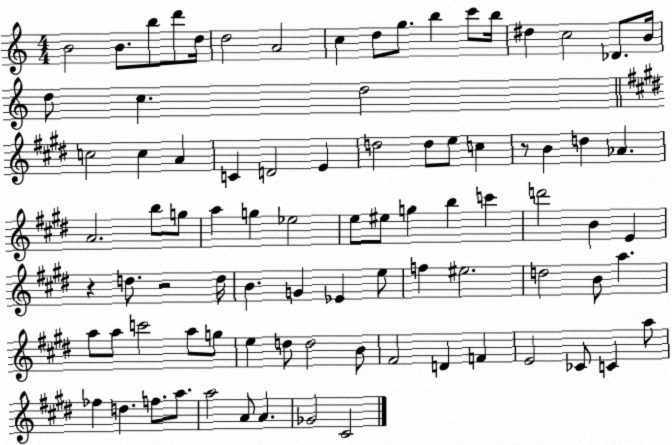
X:1
T:
M:4/4
L:1/8
K:C
B4 B3/2 b d' d/2 | d4 A4 | c2 d g3/2 b2 c' b/2 | ^d2 c4 _D3/2 B/2 |
d c3 d4 ||
K:E
=c4 =c2 A2 | =C2 =D4 E2 | =d4 =d e =c2 | z B2 =d2 _A3 |
A6 b =g | a2 =g2 _e4 | e ^e =g2 b2 =c'2 | =d'4 B2 E2 |
z2 =d3/2 z4 =d/2 | B3 =G2 _E2 =e | =f2 ^e6 | =d4 B a3 |
a a =c'4 a =g | e2 =d =d4 B | F4 =D2 =F2 | E4 _C =C2 a |
_f2 =d3 =f3/2 a3/2 | a4 A A3 | _G4 C4 |]